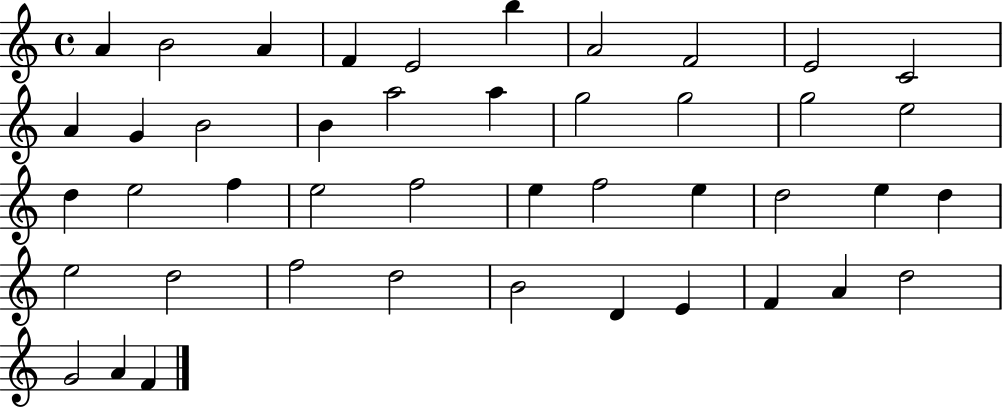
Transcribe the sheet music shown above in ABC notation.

X:1
T:
M:C
L:1/8
K:C
A2 B4 A2 | F2 E4 b2 | A4 F4 | E4 C4 |
A2 G2 B4 | B2 a4 a2 | g4 g4 | g4 e4 |
d2 e4 f2 | e4 f4 | e2 f4 e2 | d4 e2 d2 |
e4 d4 | f4 d4 | B4 D2 E2 | F2 A2 d4 |
G4 A2 F2 |]